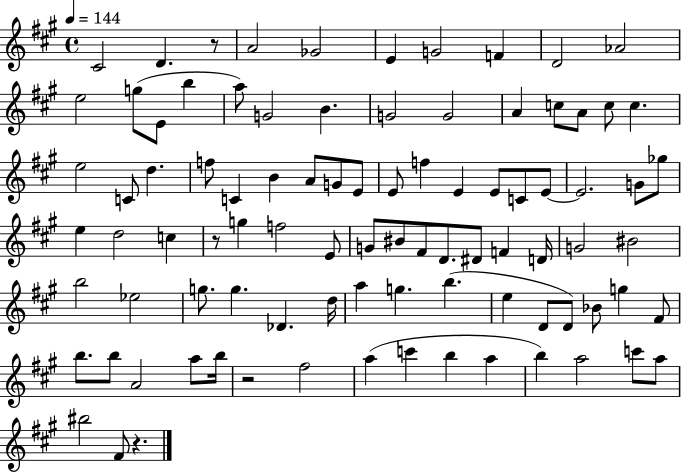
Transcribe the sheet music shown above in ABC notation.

X:1
T:
M:C
L:1/8
Q:1/4=144
K:A
C4 D3 z | A4 _G4 | E2 =G4 =F2 | D4 _A4 |
e4 (=g E b2 | a) =G4 B3 | =G4 =G4 | A2 =c A =c =c3 |
e4 =C d3 | =f =C2 B2 A =G E | E =f2 E2 E =C E- | E6 =G _g |
e2 d4 =c2 | z =g2 =f4 E | =G ^B F D3/2 ^D =F2 =D/2 | =G4 ^B4 |
b4 _e4 | =g3/2 =g3 _D3 =d/2 | a2 =g3 (b3 | e2 D D) _B =g2 F |
b3/2 b A4 a b/2 | z4 f4 | (a2 =c'2 b2 a2 | b2) a4 =c' a |
^b4 F z3 |]